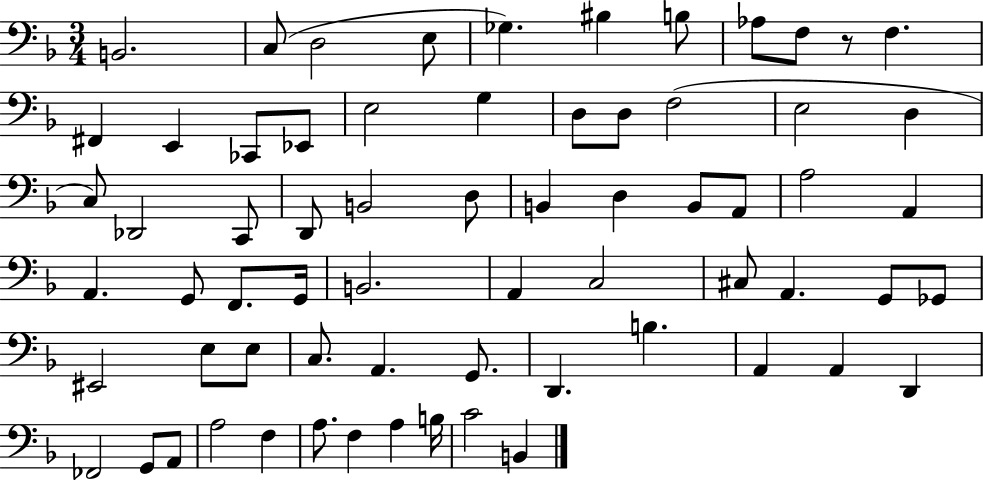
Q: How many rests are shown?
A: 1